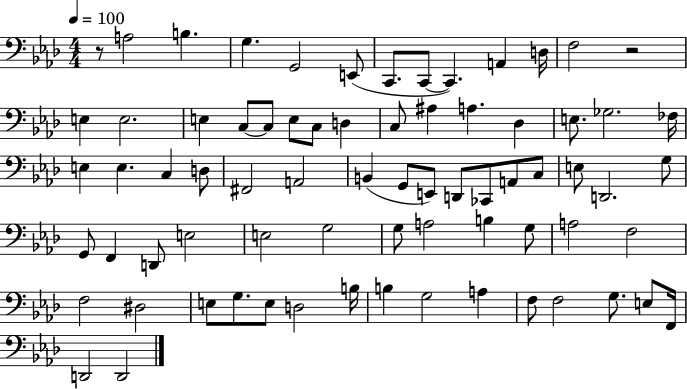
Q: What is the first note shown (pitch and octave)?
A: A3